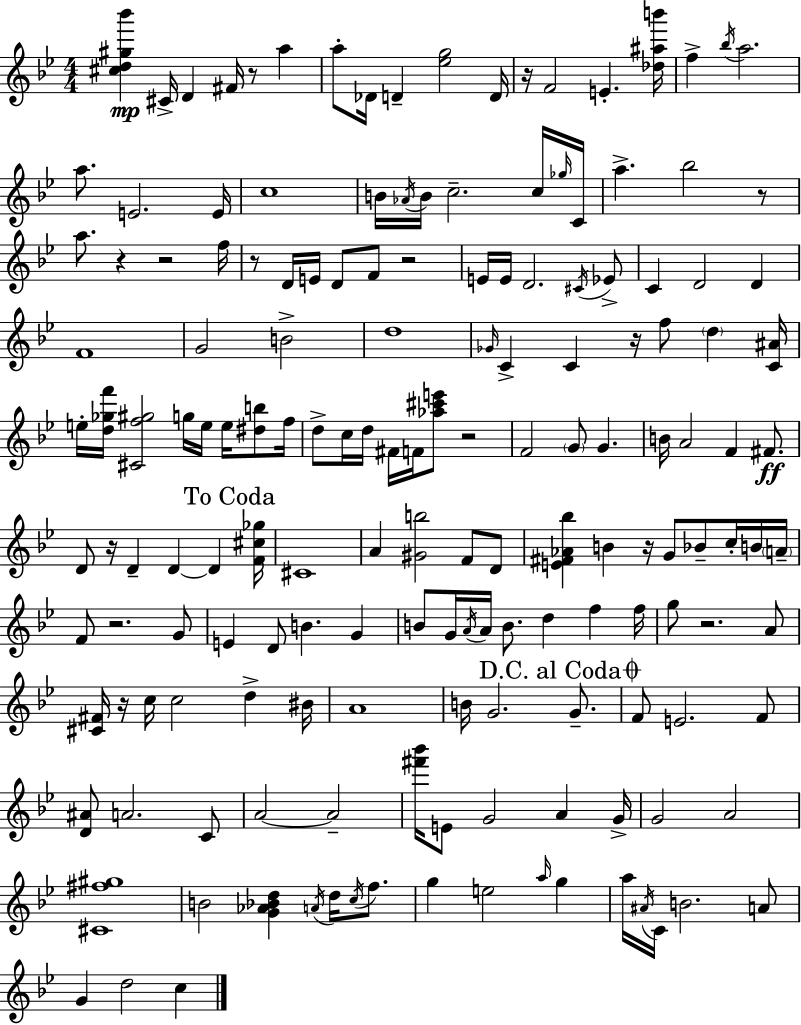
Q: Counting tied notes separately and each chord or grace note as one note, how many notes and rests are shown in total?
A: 164